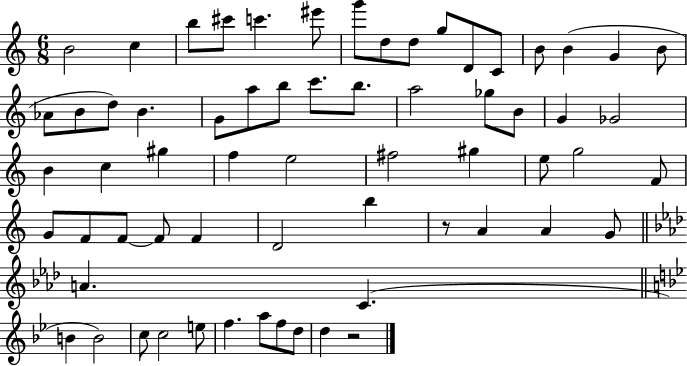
{
  \clef treble
  \numericTimeSignature
  \time 6/8
  \key c \major
  b'2 c''4 | b''8 cis'''8 c'''4. eis'''8 | g'''8 d''8 d''8 g''8 d'8 c'8 | b'8 b'4( g'4 b'8 | \break aes'8 b'8 d''8) b'4. | g'8 a''8 b''8 c'''8. b''8. | a''2 ges''8 b'8 | g'4 ges'2 | \break b'4 c''4 gis''4 | f''4 e''2 | fis''2 gis''4 | e''8 g''2 f'8 | \break g'8 f'8 f'8~ f'8 f'4 | d'2 b''4 | r8 a'4 a'4 g'8 | \bar "||" \break \key aes \major a'4. c'4.( | \bar "||" \break \key bes \major b'4 b'2) | c''8 c''2 e''8 | f''4. a''8 f''8 d''8 | d''4 r2 | \break \bar "|."
}